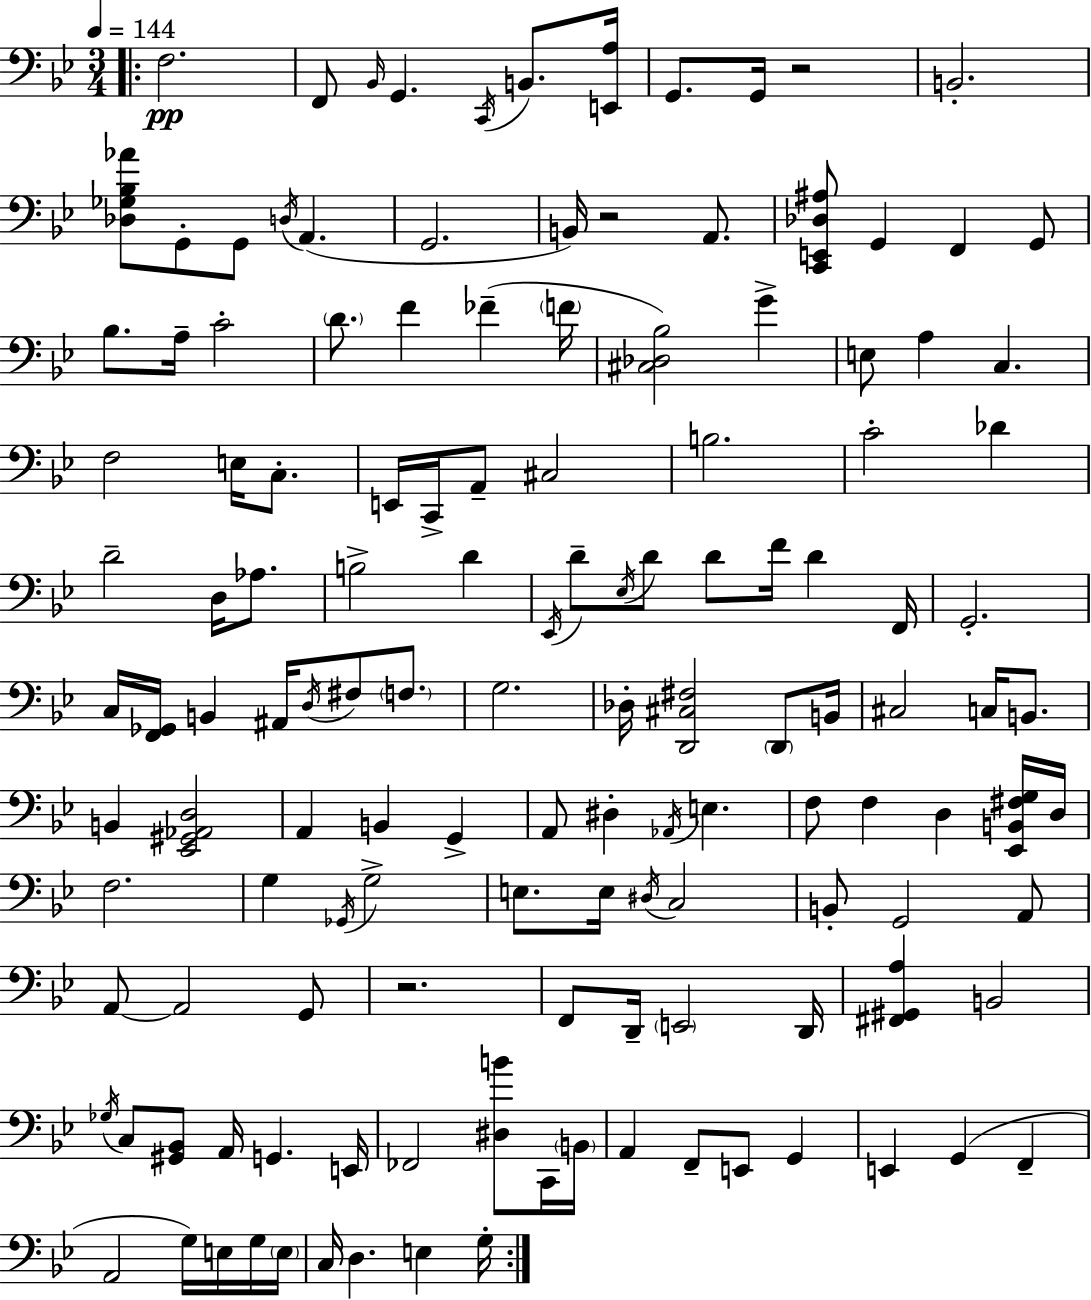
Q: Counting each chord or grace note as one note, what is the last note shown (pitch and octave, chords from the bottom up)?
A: G3